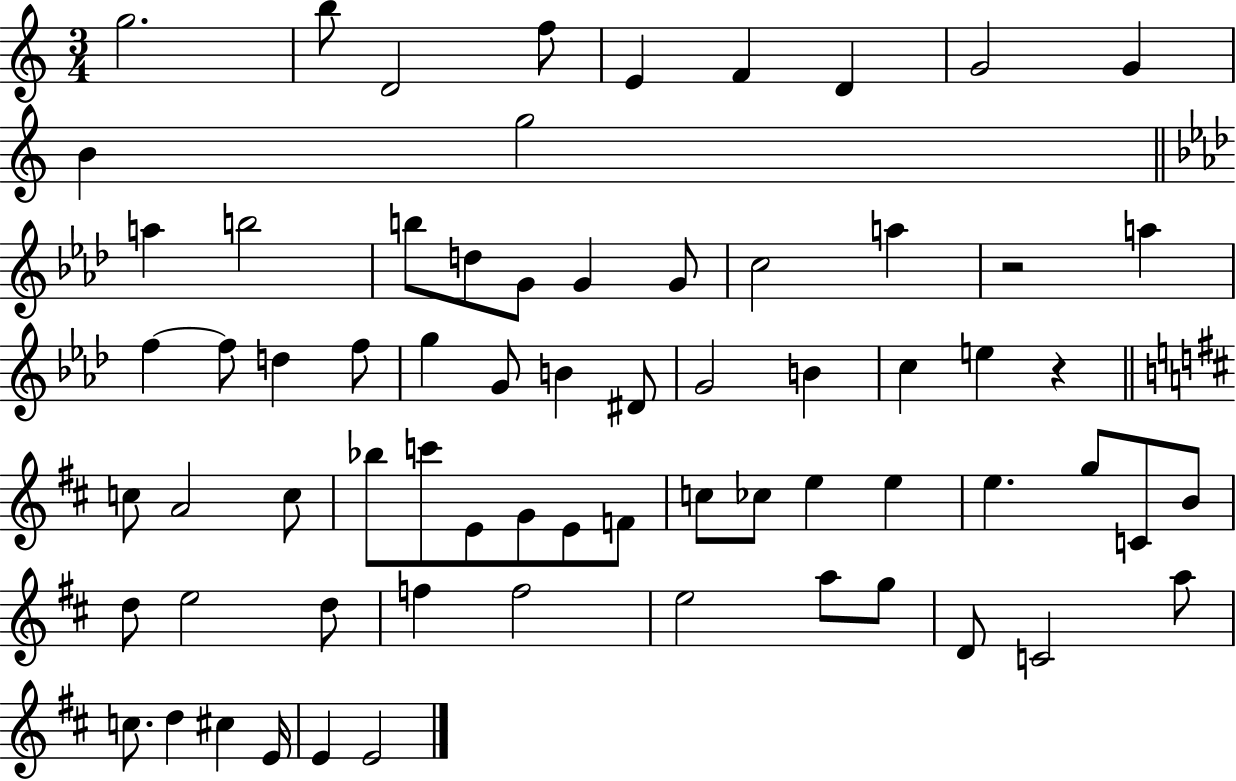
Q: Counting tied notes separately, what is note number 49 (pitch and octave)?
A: C4